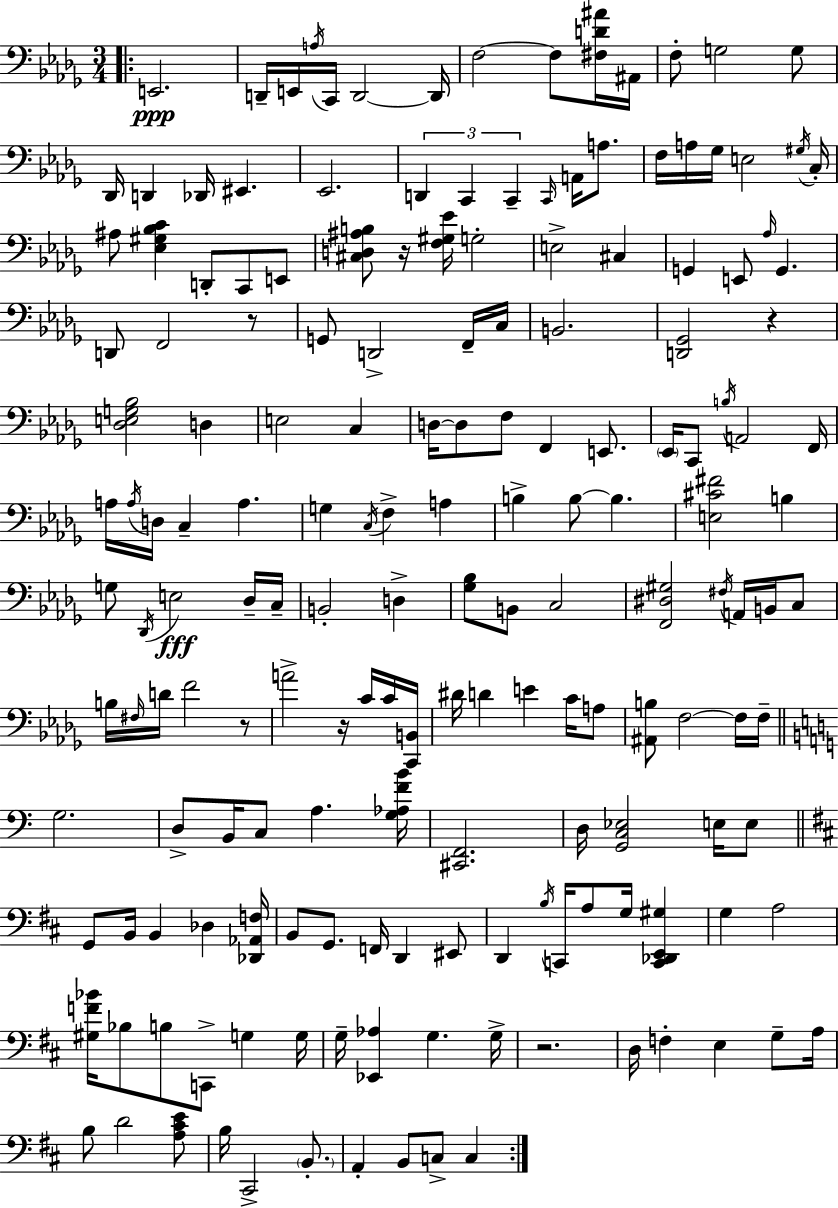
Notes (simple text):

E2/h. D2/s E2/s {A3/s} C2/s D2/h D2/s F3/h F3/e [F#3,D4,A#4]/s A#2/s F3/e G3/h G3/e Db2/s D2/q Db2/s E#2/q. Eb2/h. 3(D2/q C2/q C2/q) {C2/s} A2/s A3/e. F3/s A3/s Gb3/s E3/h {G#3/s} C3/s A#3/e [Eb3,G#3,Bb3,C4]/q D2/e C2/e E2/e [C#3,D3,A#3,B3]/e R/s [F3,G#3,Eb4]/s G3/h E3/h C#3/q G2/q E2/e {Ab3/s} G2/q. D2/e F2/h R/e G2/e D2/h F2/s C3/s B2/h. [D2,Gb2]/h R/q [Db3,E3,G3,Bb3]/h D3/q E3/h C3/q D3/s D3/e F3/e F2/q E2/e. Eb2/s C2/e {B3/s} A2/h F2/s A3/s {A3/s} D3/s C3/q A3/q. G3/q {C3/s} F3/q A3/q B3/q B3/e B3/q. [E3,C#4,F#4]/h B3/q G3/e {Db2/s} E3/h Db3/s C3/s B2/h D3/q [Gb3,Bb3]/e B2/e C3/h [F2,D#3,G#3]/h {F#3/s} A2/s B2/s C3/e B3/s {F#3/s} D4/s F4/h R/e A4/h R/s C4/s C4/s [C2,B2]/s D#4/s D4/q E4/q C4/s A3/e [A#2,B3]/e F3/h F3/s F3/s G3/h. D3/e B2/s C3/e A3/q. [G3,Ab3,F4,B4]/s [C#2,F2]/h. D3/s [G2,C3,Eb3]/h E3/s E3/e G2/e B2/s B2/q Db3/q [Db2,Ab2,F3]/s B2/e G2/e. F2/s D2/q E#2/e D2/q {B3/s} C2/s A3/e G3/s [C2,Db2,E2,G#3]/q G3/q A3/h [G#3,F4,Bb4]/s Bb3/e B3/e C2/e G3/q G3/s G3/s [Eb2,Ab3]/q G3/q. G3/s R/h. D3/s F3/q E3/q G3/e A3/s B3/e D4/h [A3,C#4,E4]/e B3/s C#2/h B2/e. A2/q B2/e C3/e C3/q